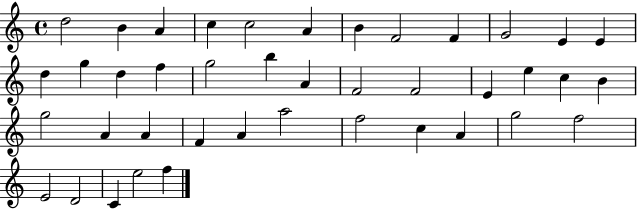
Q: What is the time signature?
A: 4/4